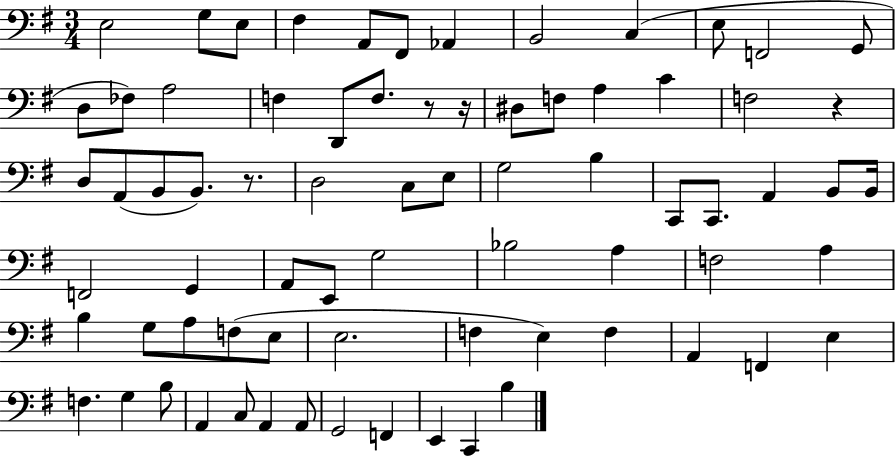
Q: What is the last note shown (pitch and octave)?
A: B3